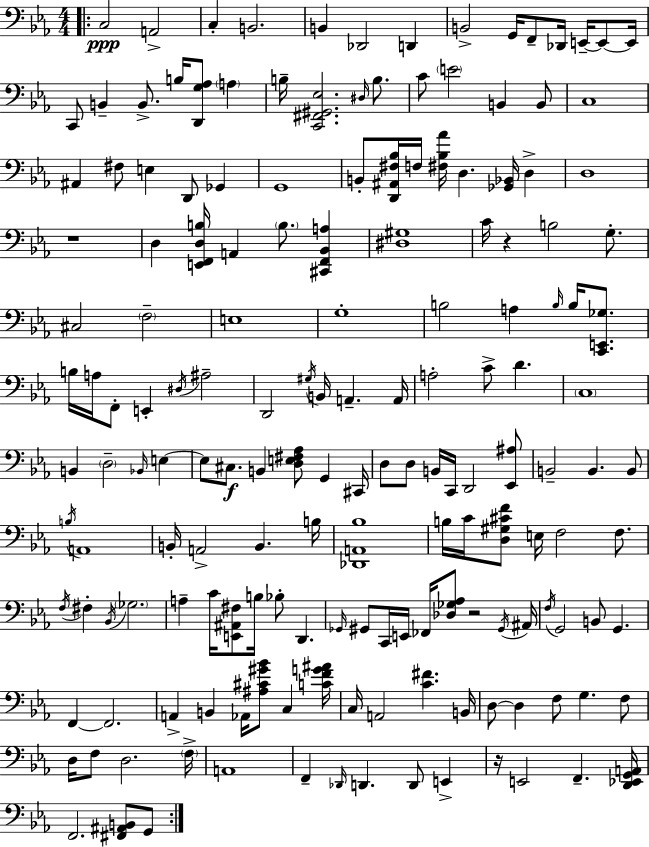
{
  \clef bass
  \numericTimeSignature
  \time 4/4
  \key ees \major
  \repeat volta 2 { \bar ".|:" c2\ppp a,2-> | c4-. b,2. | b,4 des,2 d,4 | b,2-> g,16 f,8-- des,16 e,16--~ e,8~ e,16 | \break c,8 b,4-- b,8.-> b16 <d, g aes>8 \parenthesize a4 | b16-- <c, fis, gis, ees>2. \grace { dis16 } b8. | c'8 \parenthesize e'2 b,4 b,8 | c1 | \break ais,4 fis8 e4 d,8 ges,4 | g,1 | b,8-. <d, ais, fis bes>16 f16 <fis bes aes'>16 d4. <ges, bes,>16 d4-> | d1 | \break r1 | d4 <e, f, d b>16 a,4 \parenthesize b8. <cis, f, bes, a>4 | <dis gis>1 | c'16 r4 b2 g8.-. | \break cis2 \parenthesize f2-- | e1 | g1-. | b2 a4 \grace { b16 } b16 <c, e, ges>8. | \break b16 a16 f,8-. e,4-. \acciaccatura { dis16 } ais2-- | d,2 \acciaccatura { gis16 } b,16 a,4.-- a,16 | a2-. c'8-> d'4. | \parenthesize c1 | \break b,4 \parenthesize d2-- \grace { bes,16 } e4~ | e8 cis8.\f b,4 <d e fis aes>8 g,4 cis,16 | d8 d8 b,16 c,16 d,2 <ees, ais>8 | b,2-- b,4. b,8 | \break \acciaccatura { b16 } a,1 | b,16-. a,2-> b,4. b16 | <des, a, bes>1 | b16 c'16 <d gis cis' f'>8 e16 f2 f8. | \break \acciaccatura { f16 } fis4-. \acciaccatura { bes,16 } \parenthesize ges2. | a4-- c'16 <e, ais, fis>8 b16 bes8-. d,4. | \grace { ges,16 } gis,8 c,16 e,16 fes,16 <des ges aes>8 r2 \acciaccatura { gis,16 } ais,16 | \acciaccatura { f16 } g,2 b,8 g,4. | \break f,4~ f,2. | a,4-> b,4 aes,16 <ais cis' gis' bes'>8 c4 <c' f' g' ais'>16 | c16 a,2 <c' fis'>4. b,16 | d8~ d4 f8 g4. f8 | \break d16 f8 d2. \parenthesize f16-> | a,1 | f,4-- \grace { des,16 } d,4. d,8 e,4-> | r16 e,2 f,4.-- <d, ees, g, a,>16 | \break f,2. <fis, ais, b,>8 g,8 | }
}